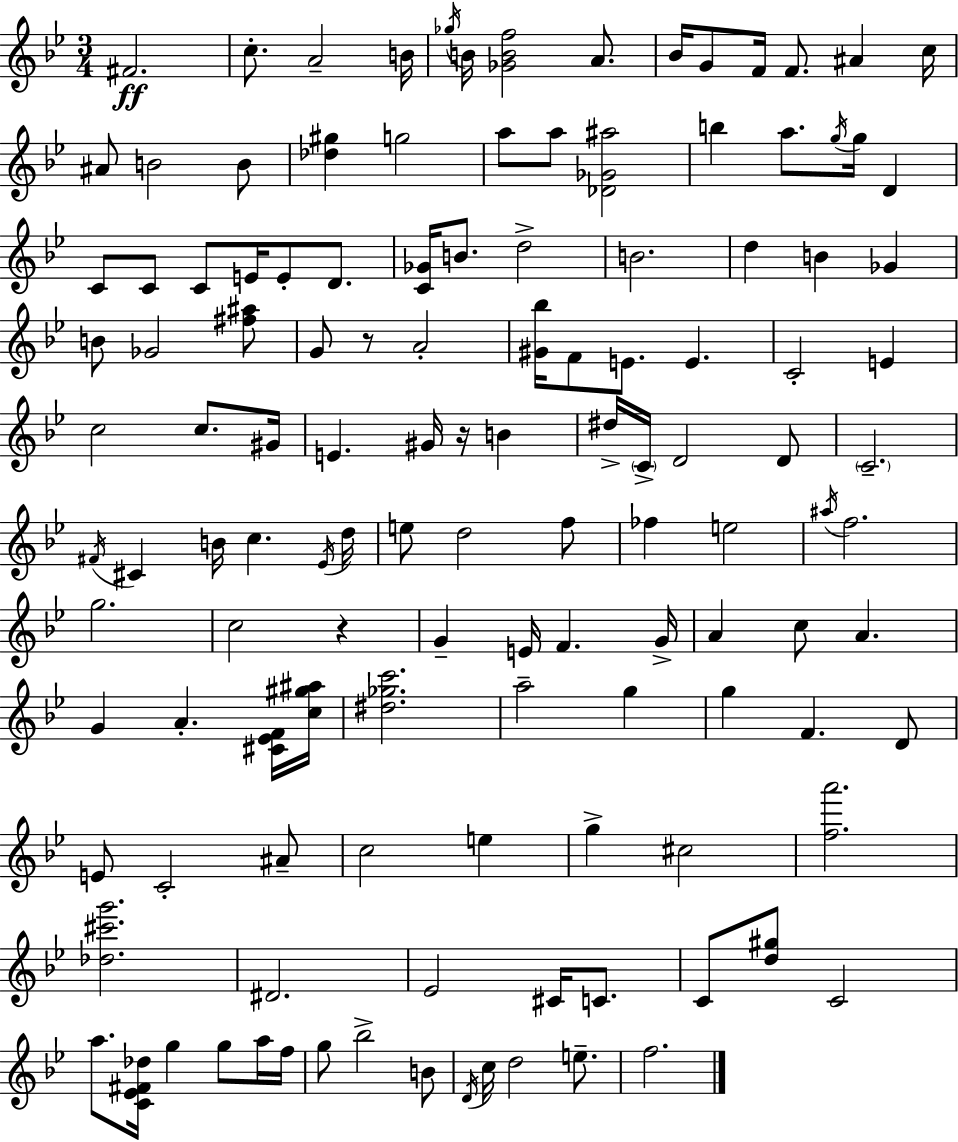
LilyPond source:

{
  \clef treble
  \numericTimeSignature
  \time 3/4
  \key bes \major
  fis'2.\ff | c''8.-. a'2-- b'16 | \acciaccatura { ges''16 } b'16 <ges' b' f''>2 a'8. | bes'16 g'8 f'16 f'8. ais'4 c''16 | \break ais'8 b'2 b'8 | <des'' gis''>4 g''2 | a''8 a''8 <des' ges' ais''>2 | b''4 a''8. \acciaccatura { g''16 } g''16 d'4 | \break c'8 c'8 c'8 e'16 e'8-. d'8. | <c' ges'>16 b'8. d''2-> | b'2. | d''4 b'4 ges'4 | \break b'8 ges'2 <fis'' ais''>8 | g'8 r8 a'2-. | <gis' bes''>16 f'8 e'8. e'4. | c'2-. e'4 | \break c''2 c''8. gis'16 | e'4. gis'16 r16 b'4 | dis''16-> \parenthesize c'16-> d'2 d'8 | \parenthesize c'2.-- | \break \acciaccatura { fis'16 } cis'4 b'16 c''4. \acciaccatura { ees'16 } d''16 | e''8 d''2 f''8 | fes''4 e''2 | \acciaccatura { ais''16 } f''2. | \break g''2. | c''2 r4 | g'4-- e'16 f'4. g'16-> | a'4 c''8 a'4. | \break g'4 a'4.-. <cis' ees' f'>16 <c'' gis'' ais''>16 | <dis'' ges'' c'''>2. | a''2-- g''4 | g''4 f'4. d'8 | \break e'8 c'2-. ais'8-- | c''2 e''4 | g''4-> cis''2 | <f'' a'''>2. | \break <des'' cis''' g'''>2. | dis'2. | ees'2 cis'16 c'8. | c'8 <d'' gis''>8 c'2 | \break a''8. <c' ees' fis' des''>16 g''4 g''8 a''16 f''16 | g''8 bes''2-> b'8 | \acciaccatura { d'16 } c''16 d''2 e''8.-- | f''2. | \break \bar "|."
}